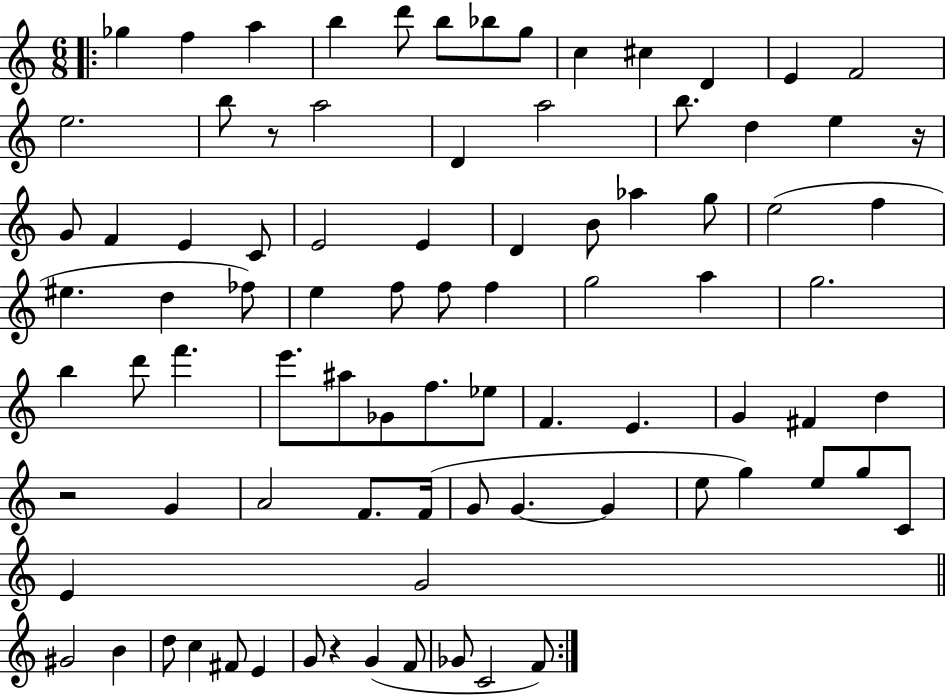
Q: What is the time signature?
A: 6/8